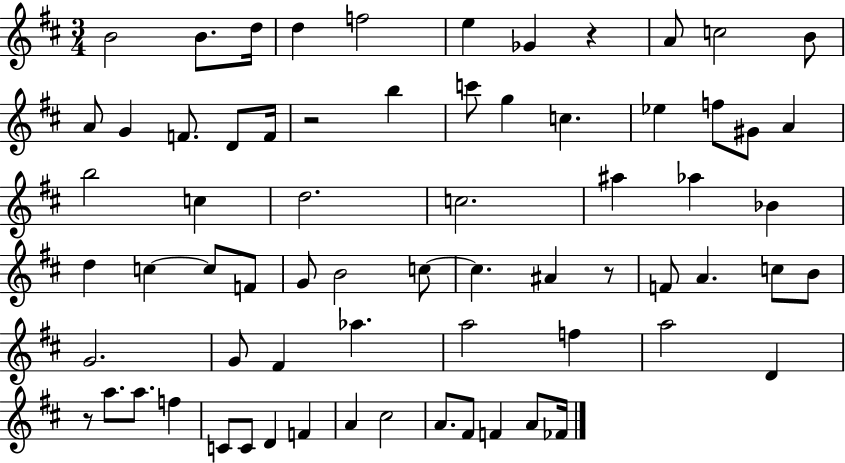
{
  \clef treble
  \numericTimeSignature
  \time 3/4
  \key d \major
  b'2 b'8. d''16 | d''4 f''2 | e''4 ges'4 r4 | a'8 c''2 b'8 | \break a'8 g'4 f'8. d'8 f'16 | r2 b''4 | c'''8 g''4 c''4. | ees''4 f''8 gis'8 a'4 | \break b''2 c''4 | d''2. | c''2. | ais''4 aes''4 bes'4 | \break d''4 c''4~ c''8 f'8 | g'8 b'2 c''8~ | c''4. ais'4 r8 | f'8 a'4. c''8 b'8 | \break g'2. | g'8 fis'4 aes''4. | a''2 f''4 | a''2 d'4 | \break r8 a''8. a''8. f''4 | c'8 c'8 d'4 f'4 | a'4 cis''2 | a'8. fis'8 f'4 a'8 fes'16 | \break \bar "|."
}